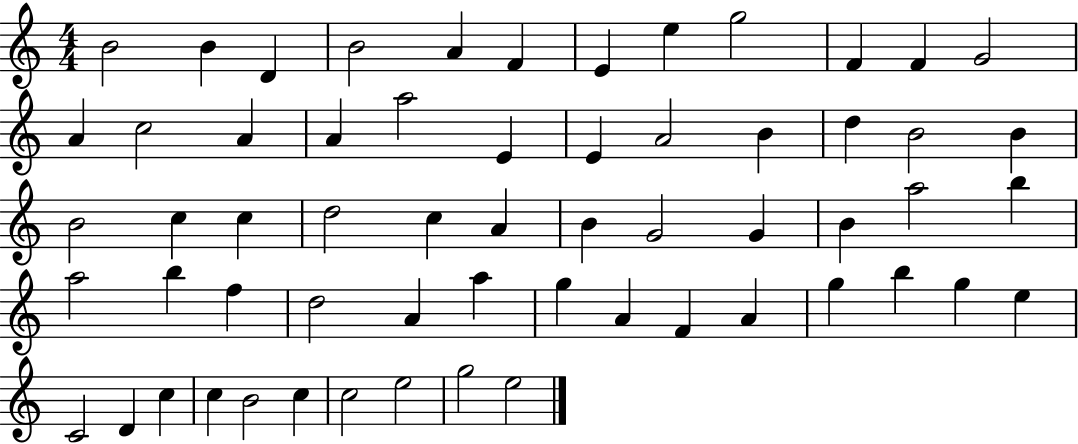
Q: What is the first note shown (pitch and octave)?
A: B4